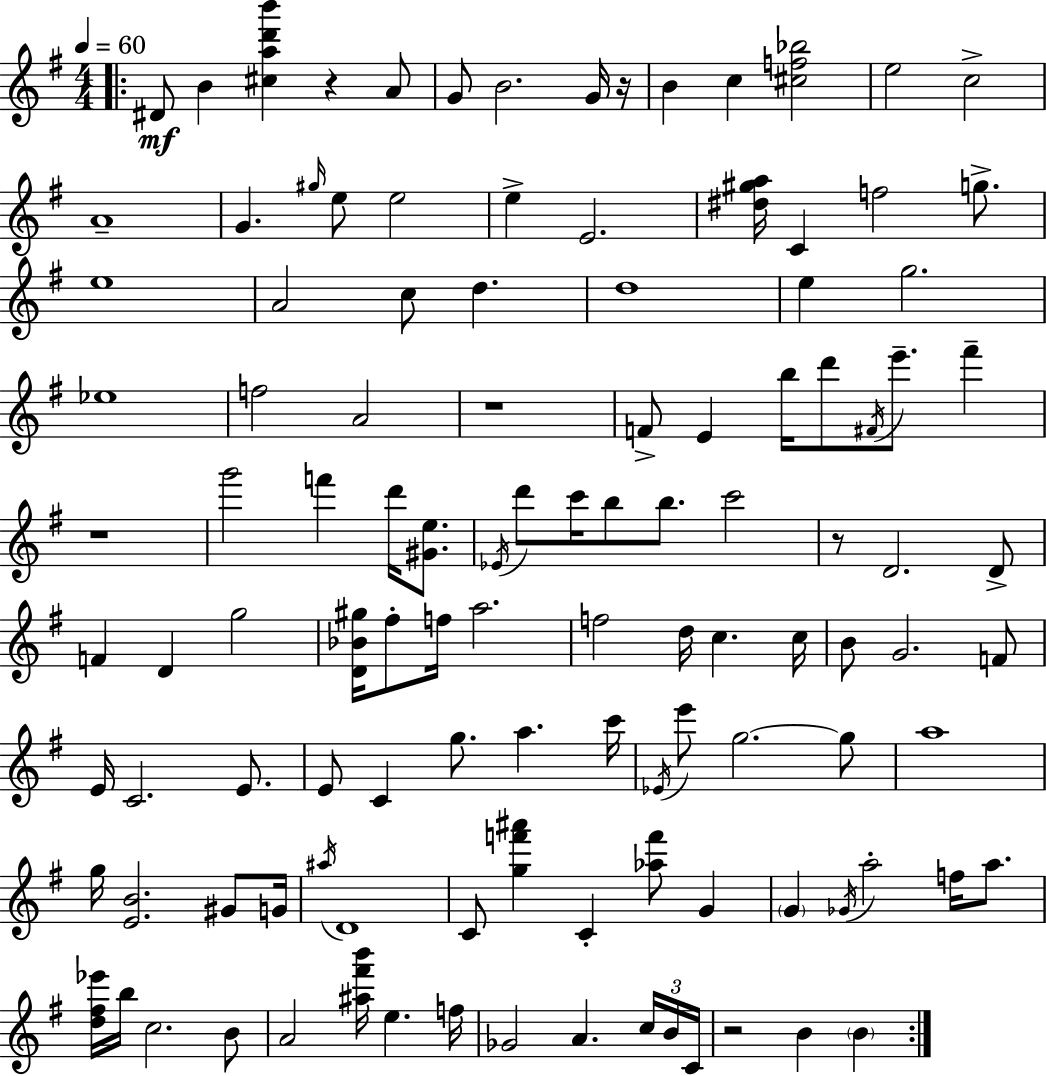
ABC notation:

X:1
T:
M:4/4
L:1/8
Q:1/4=60
K:G
|: !mf!^D B2 [^ca=d'b']2 z2 A | G B6 G/2 z/2 | B2 c2 [^c=f_b]4 | e4 !accent!c4 |
!tenuto!A8 | G3 {^g/2} e e4 | !accent!e2 E6 | [^d^ga]/2 C2 =f4 !accent!=g3/2 |
e8 | A4 c d3 | d8 | e2 g6 |
_e8 | =f4 A4 | z8 | !accent!=F E2 b/2 d' {/^F/2} !tenuto!e'3/2 !tenuto!^f'2 |
z8 | g'4 =f'2 d'/2 [^Ge]3/2 | {/_E/2} d' c'/2 b b3/2 c'4 | z D6 !accent!D |
=F2 D2 g4 | [D_B^g]/2 .f =f/2 a6 | =f4 d/2 c3 c/2 | B G6 =F |
E/2 C6 E3/2 | E C2 g3/2 a3 c'/2 | {/_E/2} =e' g6- g | a8 |
g/2 [EB]6 ^G =G/2 | {/^a/2} D8 | C [g=f'^a']2 .C2 [_a=f'] G2 | G2 {/_G/2} .a4 =f/2 a3/2 |
[df_e']/2 b/2 c6 B | A4 [^af'b']/2 e3 =f/2 | _G4 A3 (3c/2 B/2 C/2 | z4 B2 B2 :|